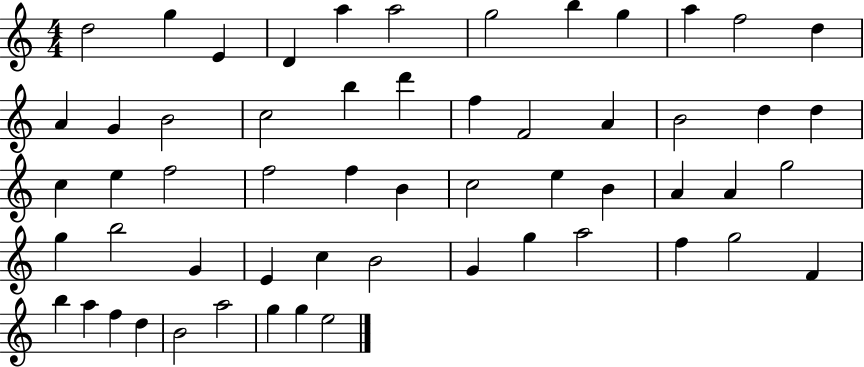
X:1
T:
M:4/4
L:1/8
K:C
d4 g2 E2 | D2 a2 a4 | g4 b2 g2 | a2 f4 d2 |
A2 G2 B4 | c4 b2 d'2 | f2 F4 A2 | B4 d2 d2 |
c2 e2 f4 | f4 f2 B2 | c4 e2 B2 | A2 A2 g4 |
g2 b4 G2 | E2 c2 B4 | G2 g2 a4 | f2 g4 F2 |
b2 a2 f2 d2 | B4 a4 | g2 g2 e4 |]